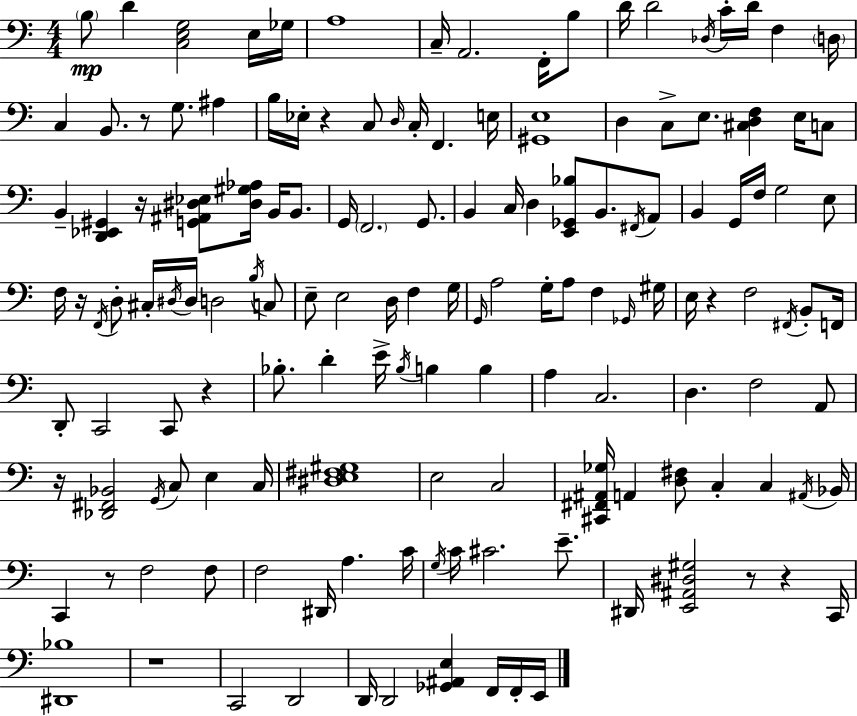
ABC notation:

X:1
T:
M:4/4
L:1/8
K:C clef=bass
!mp!B, D2 [C,E,G,]4 E,/2 _G,/2 | A,8 | !tenuto!C,/2 A,,6 .F,,/2 B, | D/2 D4 {/_D,/2} .C/2 =D/2 F,2 =D,/2 |
C,2 B,,3/2 z G,3/2 ^A,2 | B,/2 ._E,/2 z2 C, {D,/2} .C,/2 F,,3 =E,/2 | [^G,,E,]8 | D,2 !accent!C, E,3/2 [^C,D,F,]2 E,/2 =C, |
!tenuto!B,,2 [D,,_E,,^G,,]2 z/2 [=G,,^A,,^D,_E,] [^D,^G,_A,]/2 B,,/2 B,,3/2 | G,,/2 F,,6 G,,3/2 | B,,2 C,/2 D,2 [E,,_G,,_B,] =B,,3/2 {/^F,,/2} A,, | B,,2 G,,/2 F,/2 G,4 E, |
F,/2 z/2 {/F,,/2} .D, .^C,/2 {/^D,/2} ^D,/2 =D,4 {/B,/2} =C, | !tenuto!E, E,4 D,/2 F,2 G,/2 | {G,,/2} A,4 .G,/2 A, F,2 {_G,,/2} ^G,/2 | E,/2 z2 F,4 {/^F,,/2} .B,, =F,,/2 |
.D,, C,,4 C,, z2 | ._B,3/2 .D2 !accent!E/2 {/_B,/2} =B,2 =B,2 | A,2 C,6 | D,3 F,4 A,, |
z/2 [_D,,^F,,_B,,]4 {/G,,/2} C, E,2 C,/2 | [^D,E,^F,^G,]8 | E,4 C,4 | [^C,,^F,,^A,,_G,]/2 =A,,2 [D,^F,] .=C,2 =C,2 {/^A,,/2} _B,,/2 |
C,,2 z F,4 F, | F,4 ^D,,/2 A,3 C/2 | {/G,/2} C/2 ^C6 !tenuto!E3/2 | ^D,,/2 [E,,^A,,^D,^G,]4 z z2 C,,/2 |
[^D,,_B,]8 | z8 | C,,4 D,,4 | D,,/2 D,,4 [_G,,^A,,E,]2 F,,/2 .F,,/2 E,,/2 |]